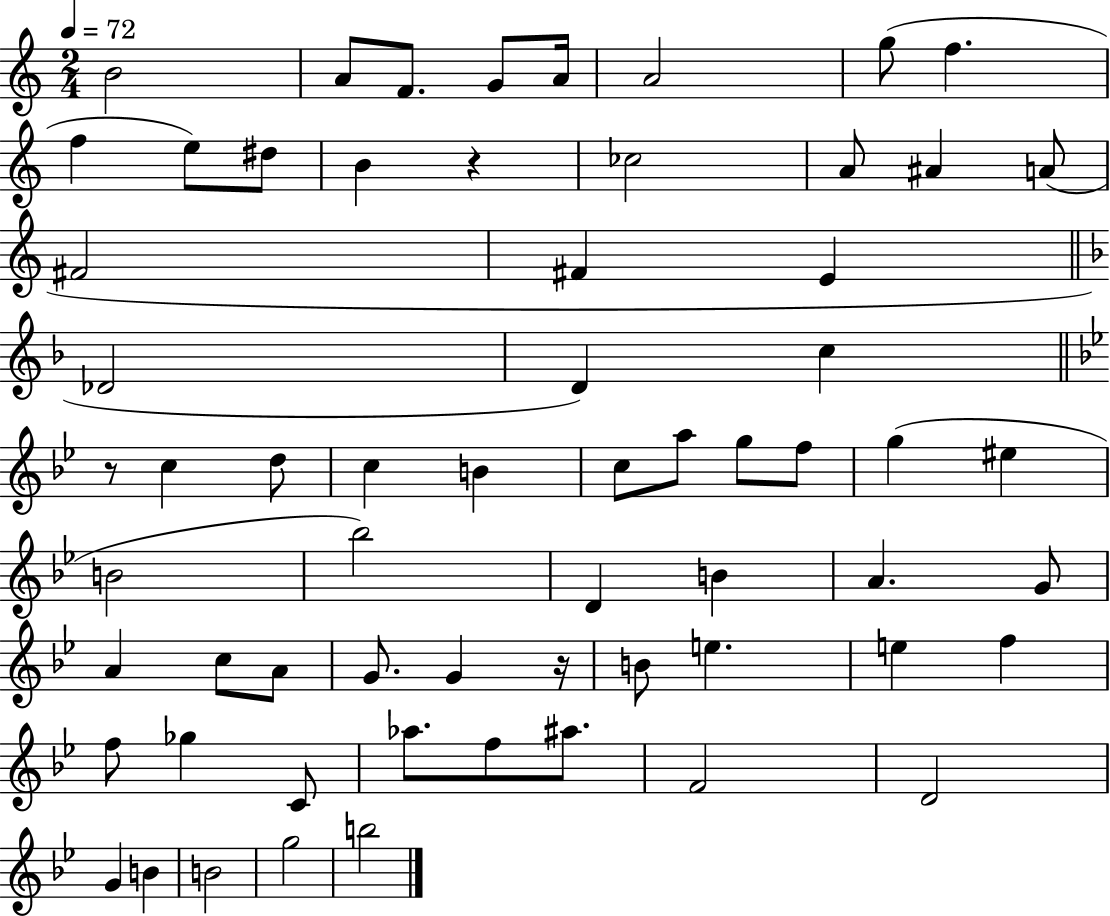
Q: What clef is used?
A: treble